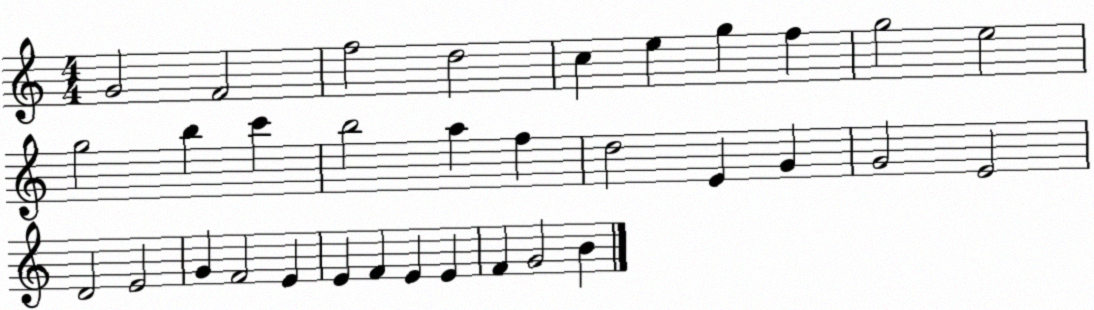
X:1
T:
M:4/4
L:1/8
K:C
G4 F4 | f4 d4 | c2 e2 g2 f2 | g4 e4 |
g4 b2 c'2 | b4 a2 f2 | d4 E2 G2 | G4 E4 |
D4 E4 | G2 F4 E2 | E2 F2 E2 E2 | F2 G4 B2 |]